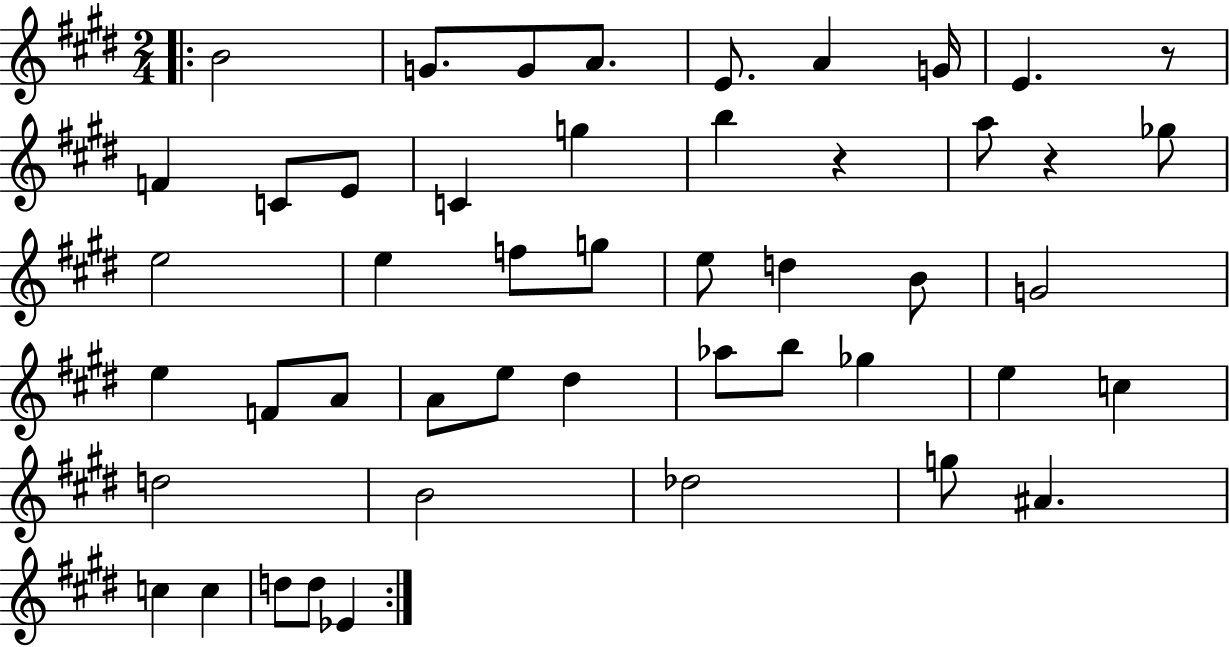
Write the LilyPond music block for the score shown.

{
  \clef treble
  \numericTimeSignature
  \time 2/4
  \key e \major
  \repeat volta 2 { \bar ".|:" b'2 | g'8. g'8 a'8. | e'8. a'4 g'16 | e'4. r8 | \break f'4 c'8 e'8 | c'4 g''4 | b''4 r4 | a''8 r4 ges''8 | \break e''2 | e''4 f''8 g''8 | e''8 d''4 b'8 | g'2 | \break e''4 f'8 a'8 | a'8 e''8 dis''4 | aes''8 b''8 ges''4 | e''4 c''4 | \break d''2 | b'2 | des''2 | g''8 ais'4. | \break c''4 c''4 | d''8 d''8 ees'4 | }
}